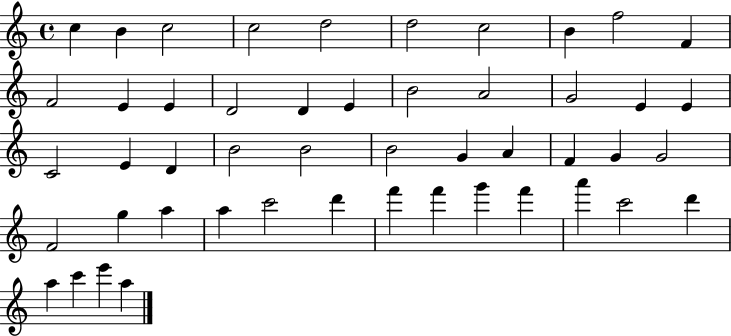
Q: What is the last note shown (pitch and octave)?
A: A5